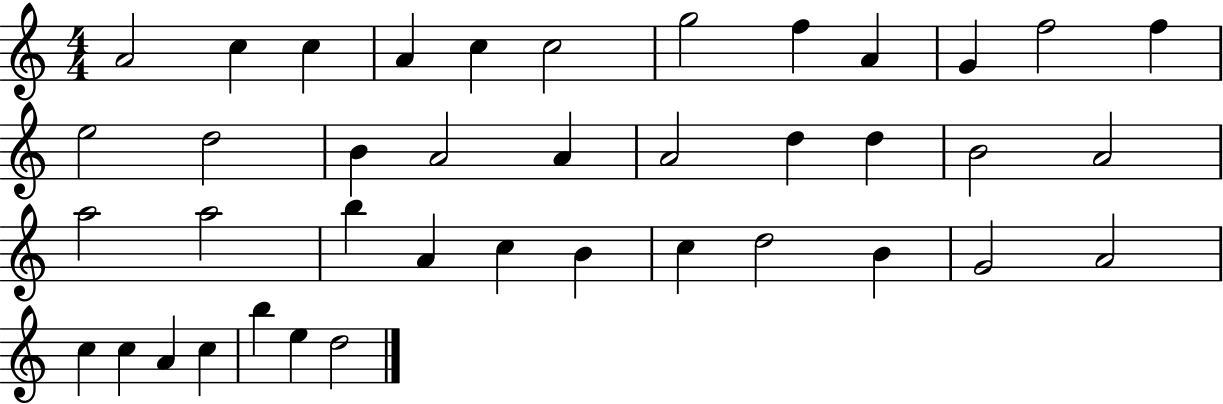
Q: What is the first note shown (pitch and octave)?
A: A4